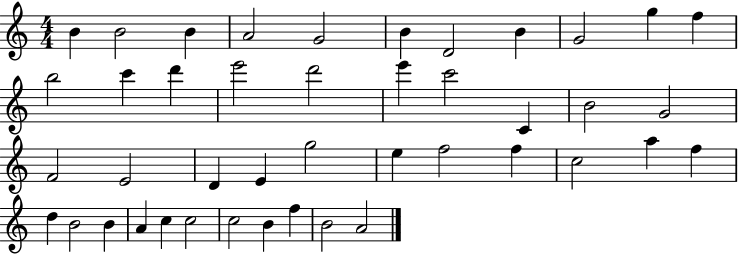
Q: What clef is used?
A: treble